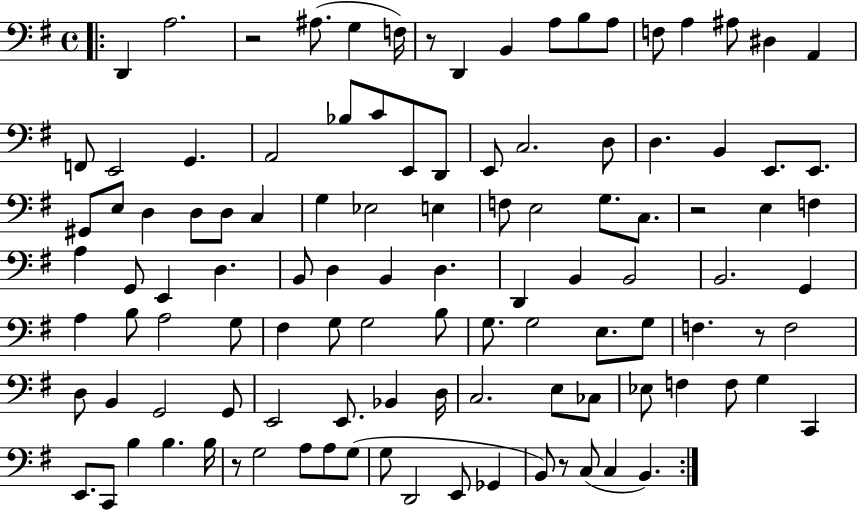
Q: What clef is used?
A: bass